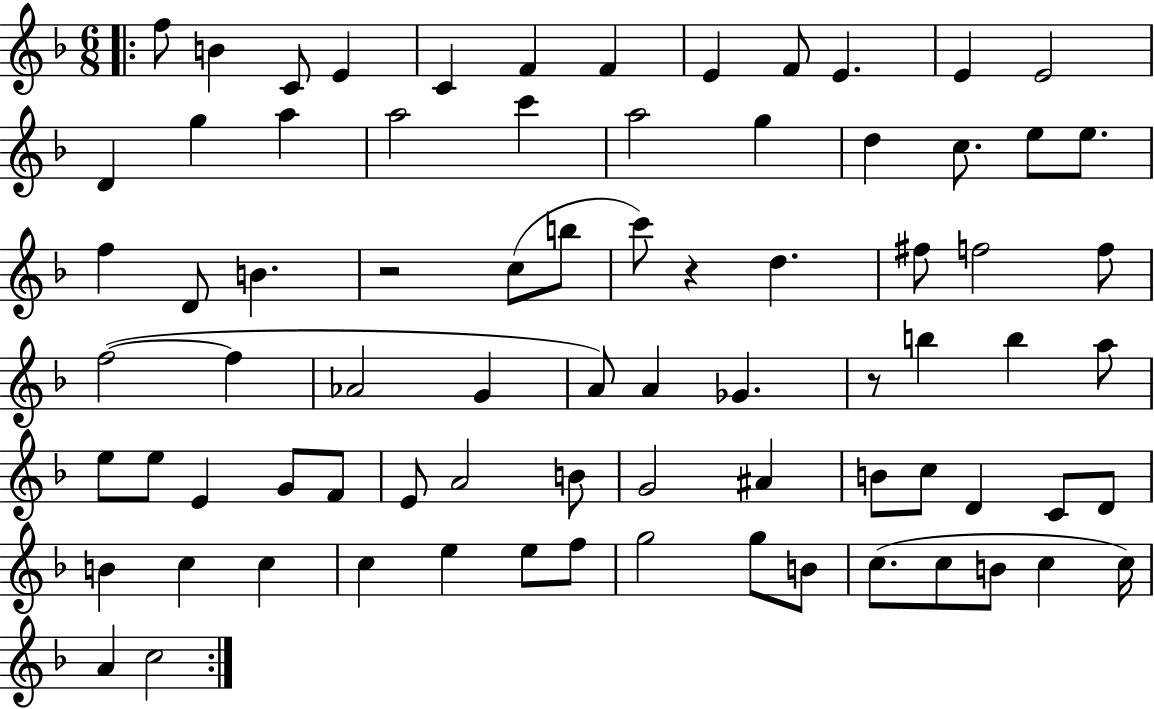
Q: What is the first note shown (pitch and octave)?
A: F5